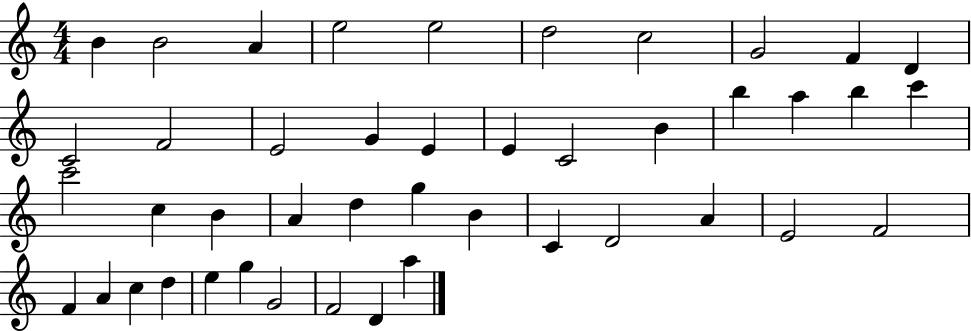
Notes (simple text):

B4/q B4/h A4/q E5/h E5/h D5/h C5/h G4/h F4/q D4/q C4/h F4/h E4/h G4/q E4/q E4/q C4/h B4/q B5/q A5/q B5/q C6/q C6/h C5/q B4/q A4/q D5/q G5/q B4/q C4/q D4/h A4/q E4/h F4/h F4/q A4/q C5/q D5/q E5/q G5/q G4/h F4/h D4/q A5/q